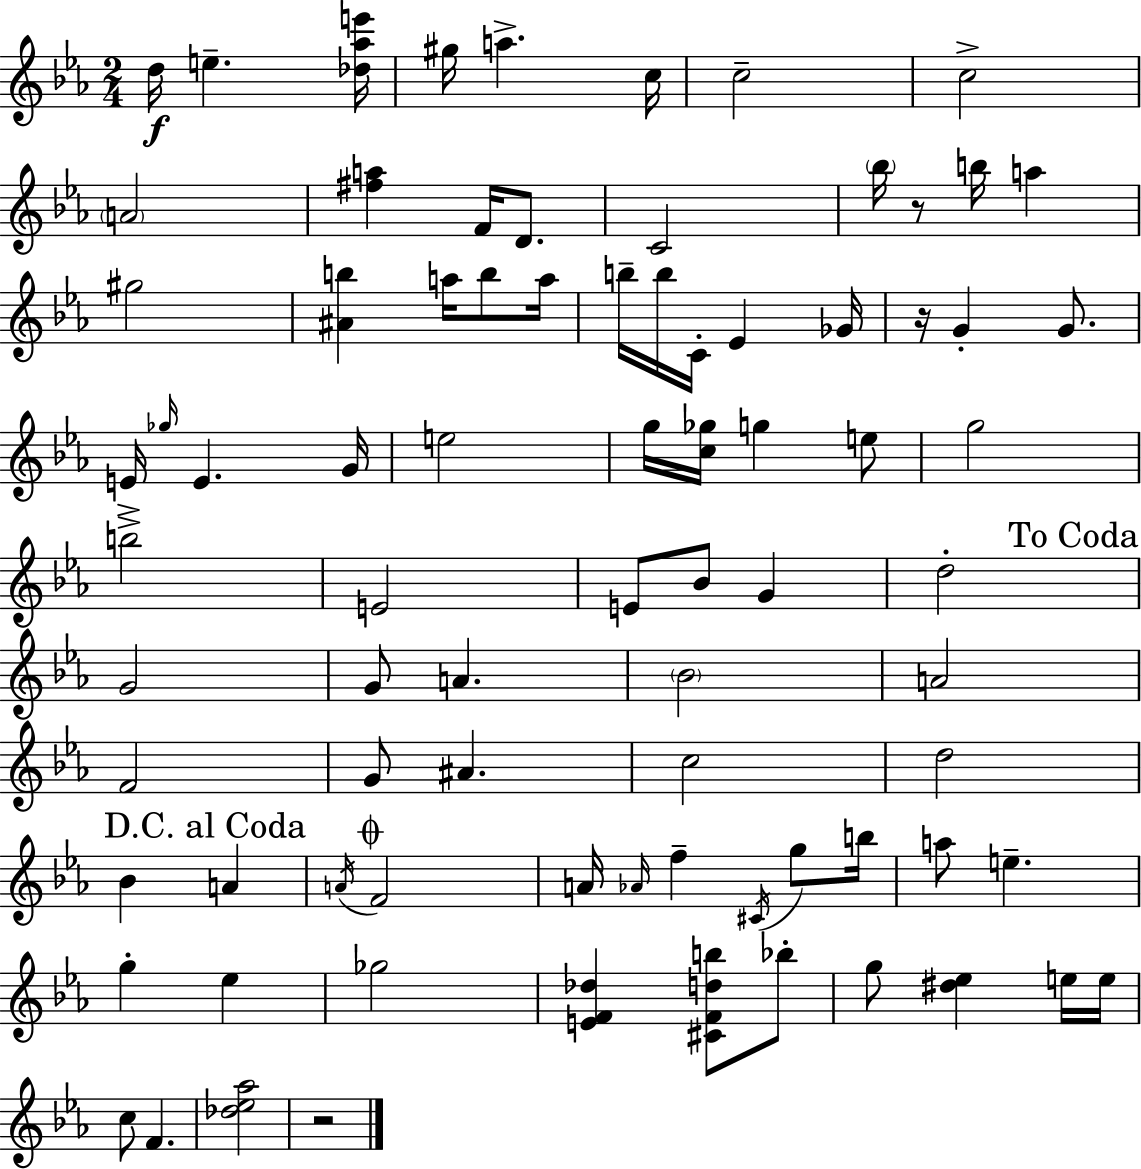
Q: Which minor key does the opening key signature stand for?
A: C minor